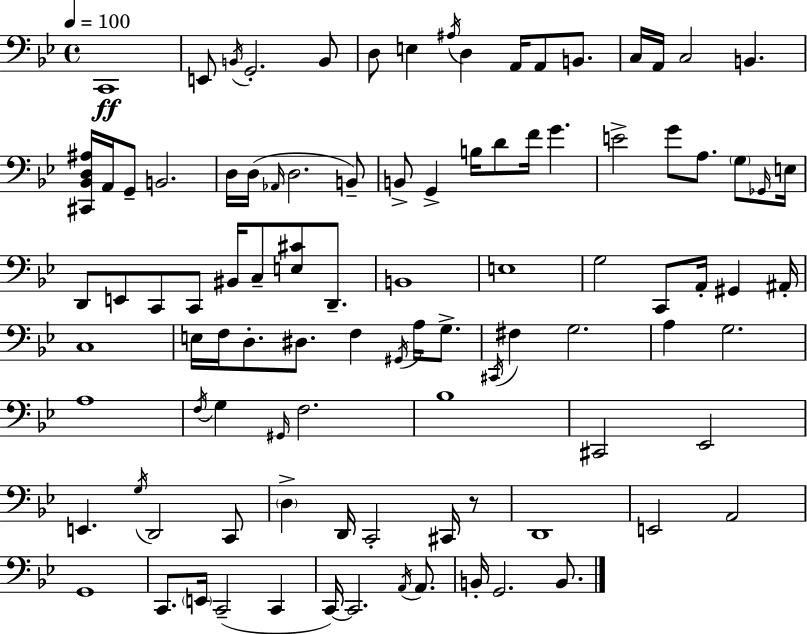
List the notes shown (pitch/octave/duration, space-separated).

C2/w E2/e {B2/s} G2/h. B2/e D3/e E3/q {A#3/s} D3/q A2/s A2/e B2/e. C3/s A2/s C3/h B2/q. [C#2,Bb2,D3,A#3]/s A2/s G2/e B2/h. D3/s D3/s {Ab2/s} D3/h. B2/e B2/e G2/q B3/s D4/e F4/s G4/q. E4/h G4/e A3/e. G3/e {Gb2/s} E3/s D2/e E2/e C2/e C2/e B#2/s C3/e [E3,C#4]/e D2/e. B2/w E3/w G3/h C2/e A2/s G#2/q A#2/s C3/w E3/s F3/s D3/e. D#3/e. F3/q {G#2/s} A3/s G3/e. {C#2/s} F#3/q G3/h. A3/q G3/h. A3/w {F3/s} G3/q {G#2/s} F3/h. Bb3/w C#2/h Eb2/h E2/q. {G3/s} D2/h C2/e D3/q D2/s C2/h C#2/s R/e D2/w E2/h A2/h G2/w C2/e. E2/s C2/h C2/q C2/s C2/h. {A2/s} A2/e. B2/s G2/h. B2/e.